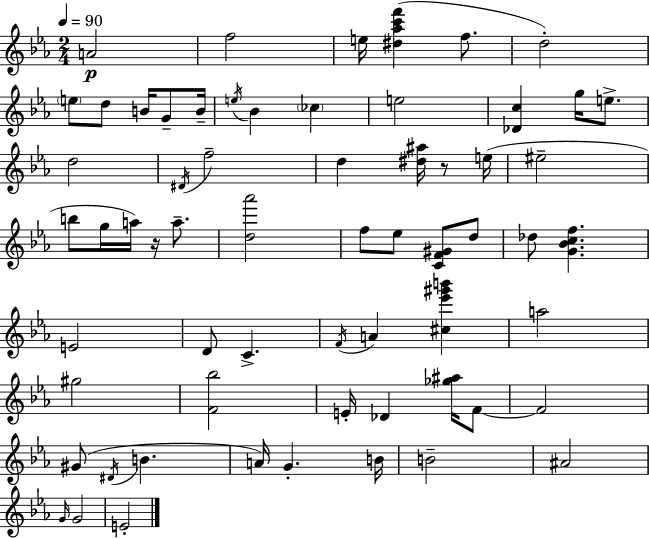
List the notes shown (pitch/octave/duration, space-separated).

A4/h F5/h E5/s [D#5,Ab5,C6,F6]/q F5/e. D5/h E5/e D5/e B4/s G4/e B4/s {E5/s} Bb4/q Cb5/q E5/h [Db4,C5]/q G5/s E5/e. D5/h {D#4/s} F5/h D5/q [D#5,A#5]/s R/e E5/s E#5/h B5/e G5/s A5/s R/s A5/e. [D5,Ab6]/h F5/e Eb5/e [C4,F4,G#4]/e D5/e Db5/e [G4,Bb4,C5,F5]/q. E4/h D4/e C4/q. {F4/s} A4/q [C#5,Eb6,G#6,B6]/q A5/h G#5/h [F4,Bb5]/h E4/s Db4/q [Gb5,A#5]/s F4/e F4/h G#4/e {D#4/s} B4/q. A4/s G4/q. B4/s B4/h A#4/h {G4/s} G4/h E4/h